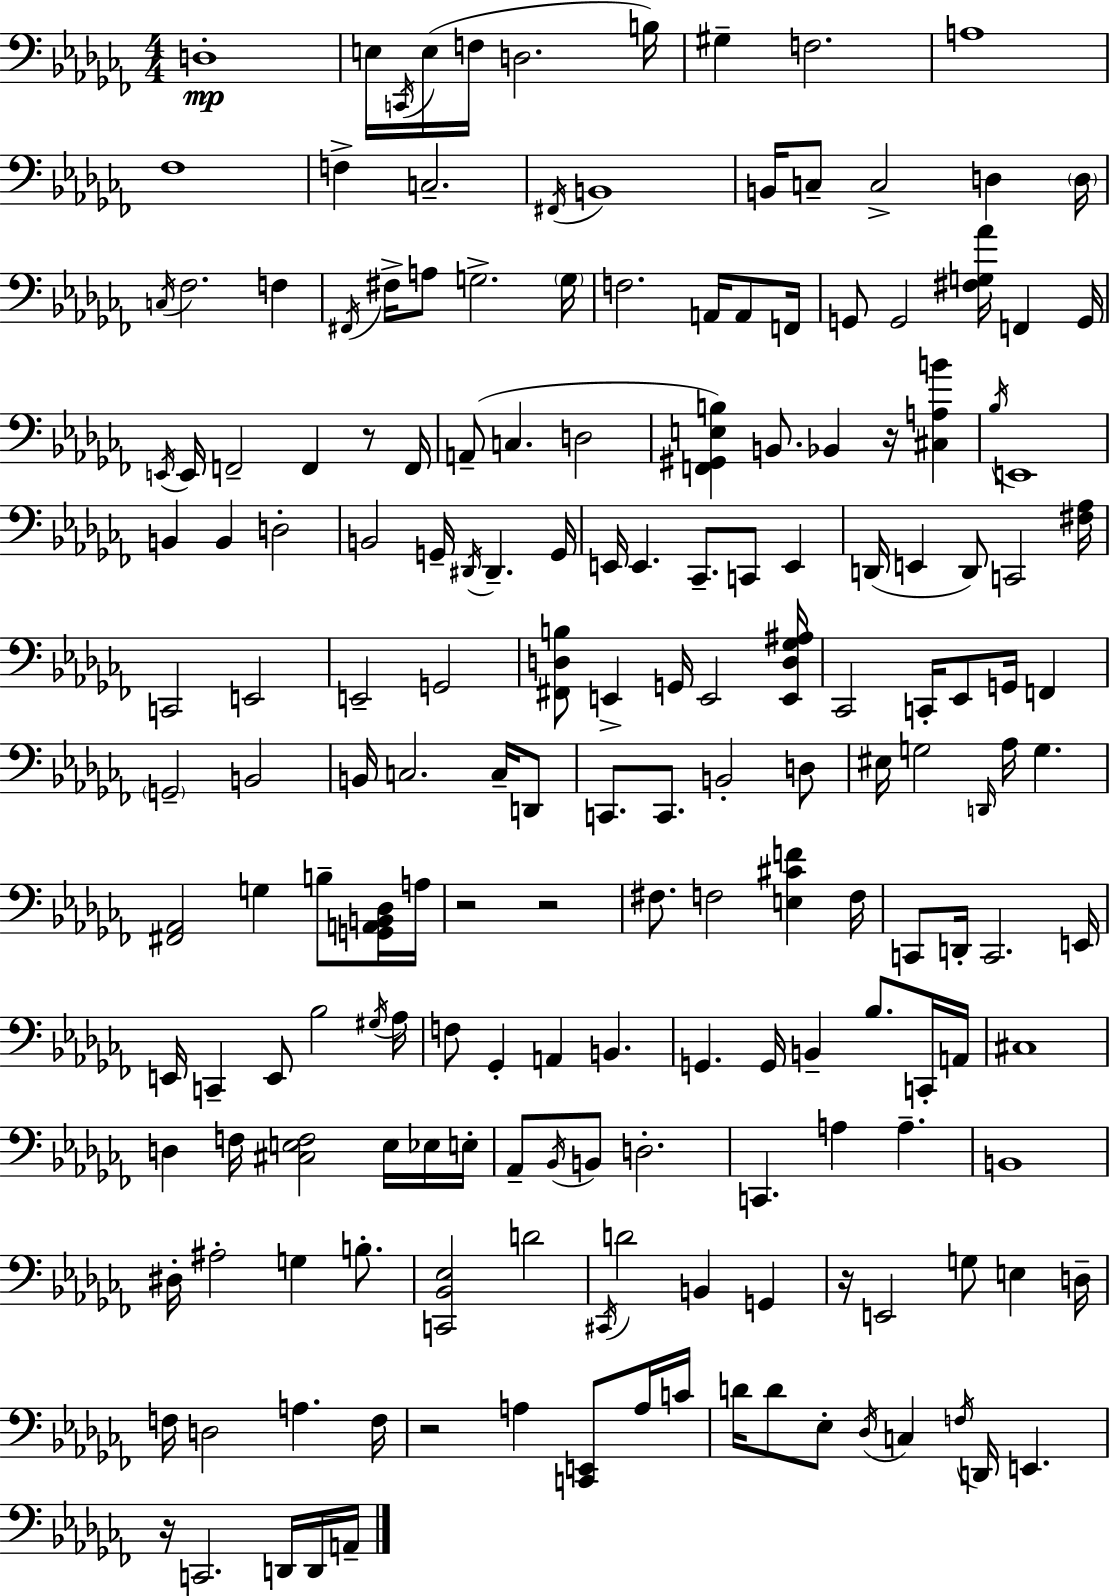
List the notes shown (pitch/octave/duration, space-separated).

D3/w E3/s {C2/s} E3/s F3/s D3/h. B3/s G#3/q F3/h. A3/w Fb3/w F3/q C3/h. {F#2/s} B2/w B2/s C3/e C3/h D3/q D3/s {C3/s} Fb3/h. F3/q {F#2/s} F#3/s A3/e G3/h. G3/s F3/h. A2/s A2/e F2/s G2/e G2/h [F#3,G3,Ab4]/s F2/q G2/s {E2/s} E2/s F2/h F2/q R/e F2/s A2/e C3/q. D3/h [F2,G#2,E3,B3]/q B2/e. Bb2/q R/s [C#3,A3,B4]/q {Bb3/s} E2/w B2/q B2/q D3/h B2/h G2/s {D#2/s} D#2/q. G2/s E2/s E2/q. Cb2/e. C2/e E2/q D2/s E2/q D2/e C2/h [F#3,Ab3]/s C2/h E2/h E2/h G2/h [F#2,D3,B3]/e E2/q G2/s E2/h [E2,D3,Gb3,A#3]/s Cb2/h C2/s Eb2/e G2/s F2/q G2/h B2/h B2/s C3/h. C3/s D2/e C2/e. C2/e. B2/h D3/e E#3/s G3/h {D2/s} Ab3/s G3/q. [F#2,Ab2]/h G3/q B3/e [G2,A2,B2,Db3]/s A3/s R/h R/h F#3/e. F3/h [E3,C#4,F4]/q F3/s C2/e D2/s C2/h. E2/s E2/s C2/q E2/e Bb3/h {G#3/s} Ab3/s F3/e Gb2/q A2/q B2/q. G2/q. G2/s B2/q Bb3/e. C2/s A2/s C#3/w D3/q F3/s [C#3,E3,F3]/h E3/s Eb3/s E3/s Ab2/e {Bb2/s} B2/e D3/h. C2/q. A3/q A3/q. B2/w D#3/s A#3/h G3/q B3/e. [C2,Bb2,Eb3]/h D4/h {C#2/s} D4/h B2/q G2/q R/s E2/h G3/e E3/q D3/s F3/s D3/h A3/q. F3/s R/h A3/q [C2,E2]/e A3/s C4/s D4/s D4/e Eb3/e {Db3/s} C3/q {F3/s} D2/s E2/q. R/s C2/h. D2/s D2/s A2/s